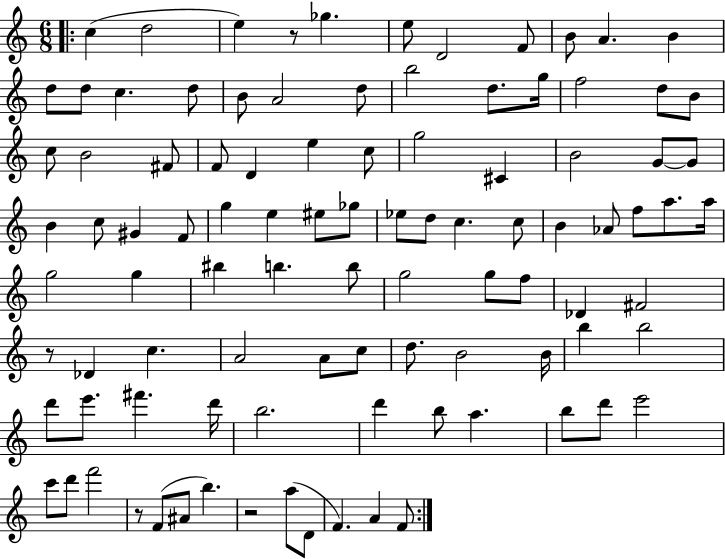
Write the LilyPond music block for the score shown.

{
  \clef treble
  \numericTimeSignature
  \time 6/8
  \key c \major
  \repeat volta 2 { \bar ".|:" c''4( d''2 | e''4) r8 ges''4. | e''8 d'2 f'8 | b'8 a'4. b'4 | \break d''8 d''8 c''4. d''8 | b'8 a'2 d''8 | b''2 d''8. g''16 | f''2 d''8 b'8 | \break c''8 b'2 fis'8 | f'8 d'4 e''4 c''8 | g''2 cis'4 | b'2 g'8~ g'8 | \break b'4 c''8 gis'4 f'8 | g''4 e''4 eis''8 ges''8 | ees''8 d''8 c''4. c''8 | b'4 aes'8 f''8 a''8. a''16 | \break g''2 g''4 | bis''4 b''4. b''8 | g''2 g''8 f''8 | des'4 fis'2 | \break r8 des'4 c''4. | a'2 a'8 c''8 | d''8. b'2 b'16 | b''4 b''2 | \break d'''8 e'''8. fis'''4. d'''16 | b''2. | d'''4 b''8 a''4. | b''8 d'''8 e'''2 | \break c'''8 d'''8 f'''2 | r8 f'8( ais'8 b''4.) | r2 a''8( d'8 | f'4.) a'4 f'8 | \break }
}